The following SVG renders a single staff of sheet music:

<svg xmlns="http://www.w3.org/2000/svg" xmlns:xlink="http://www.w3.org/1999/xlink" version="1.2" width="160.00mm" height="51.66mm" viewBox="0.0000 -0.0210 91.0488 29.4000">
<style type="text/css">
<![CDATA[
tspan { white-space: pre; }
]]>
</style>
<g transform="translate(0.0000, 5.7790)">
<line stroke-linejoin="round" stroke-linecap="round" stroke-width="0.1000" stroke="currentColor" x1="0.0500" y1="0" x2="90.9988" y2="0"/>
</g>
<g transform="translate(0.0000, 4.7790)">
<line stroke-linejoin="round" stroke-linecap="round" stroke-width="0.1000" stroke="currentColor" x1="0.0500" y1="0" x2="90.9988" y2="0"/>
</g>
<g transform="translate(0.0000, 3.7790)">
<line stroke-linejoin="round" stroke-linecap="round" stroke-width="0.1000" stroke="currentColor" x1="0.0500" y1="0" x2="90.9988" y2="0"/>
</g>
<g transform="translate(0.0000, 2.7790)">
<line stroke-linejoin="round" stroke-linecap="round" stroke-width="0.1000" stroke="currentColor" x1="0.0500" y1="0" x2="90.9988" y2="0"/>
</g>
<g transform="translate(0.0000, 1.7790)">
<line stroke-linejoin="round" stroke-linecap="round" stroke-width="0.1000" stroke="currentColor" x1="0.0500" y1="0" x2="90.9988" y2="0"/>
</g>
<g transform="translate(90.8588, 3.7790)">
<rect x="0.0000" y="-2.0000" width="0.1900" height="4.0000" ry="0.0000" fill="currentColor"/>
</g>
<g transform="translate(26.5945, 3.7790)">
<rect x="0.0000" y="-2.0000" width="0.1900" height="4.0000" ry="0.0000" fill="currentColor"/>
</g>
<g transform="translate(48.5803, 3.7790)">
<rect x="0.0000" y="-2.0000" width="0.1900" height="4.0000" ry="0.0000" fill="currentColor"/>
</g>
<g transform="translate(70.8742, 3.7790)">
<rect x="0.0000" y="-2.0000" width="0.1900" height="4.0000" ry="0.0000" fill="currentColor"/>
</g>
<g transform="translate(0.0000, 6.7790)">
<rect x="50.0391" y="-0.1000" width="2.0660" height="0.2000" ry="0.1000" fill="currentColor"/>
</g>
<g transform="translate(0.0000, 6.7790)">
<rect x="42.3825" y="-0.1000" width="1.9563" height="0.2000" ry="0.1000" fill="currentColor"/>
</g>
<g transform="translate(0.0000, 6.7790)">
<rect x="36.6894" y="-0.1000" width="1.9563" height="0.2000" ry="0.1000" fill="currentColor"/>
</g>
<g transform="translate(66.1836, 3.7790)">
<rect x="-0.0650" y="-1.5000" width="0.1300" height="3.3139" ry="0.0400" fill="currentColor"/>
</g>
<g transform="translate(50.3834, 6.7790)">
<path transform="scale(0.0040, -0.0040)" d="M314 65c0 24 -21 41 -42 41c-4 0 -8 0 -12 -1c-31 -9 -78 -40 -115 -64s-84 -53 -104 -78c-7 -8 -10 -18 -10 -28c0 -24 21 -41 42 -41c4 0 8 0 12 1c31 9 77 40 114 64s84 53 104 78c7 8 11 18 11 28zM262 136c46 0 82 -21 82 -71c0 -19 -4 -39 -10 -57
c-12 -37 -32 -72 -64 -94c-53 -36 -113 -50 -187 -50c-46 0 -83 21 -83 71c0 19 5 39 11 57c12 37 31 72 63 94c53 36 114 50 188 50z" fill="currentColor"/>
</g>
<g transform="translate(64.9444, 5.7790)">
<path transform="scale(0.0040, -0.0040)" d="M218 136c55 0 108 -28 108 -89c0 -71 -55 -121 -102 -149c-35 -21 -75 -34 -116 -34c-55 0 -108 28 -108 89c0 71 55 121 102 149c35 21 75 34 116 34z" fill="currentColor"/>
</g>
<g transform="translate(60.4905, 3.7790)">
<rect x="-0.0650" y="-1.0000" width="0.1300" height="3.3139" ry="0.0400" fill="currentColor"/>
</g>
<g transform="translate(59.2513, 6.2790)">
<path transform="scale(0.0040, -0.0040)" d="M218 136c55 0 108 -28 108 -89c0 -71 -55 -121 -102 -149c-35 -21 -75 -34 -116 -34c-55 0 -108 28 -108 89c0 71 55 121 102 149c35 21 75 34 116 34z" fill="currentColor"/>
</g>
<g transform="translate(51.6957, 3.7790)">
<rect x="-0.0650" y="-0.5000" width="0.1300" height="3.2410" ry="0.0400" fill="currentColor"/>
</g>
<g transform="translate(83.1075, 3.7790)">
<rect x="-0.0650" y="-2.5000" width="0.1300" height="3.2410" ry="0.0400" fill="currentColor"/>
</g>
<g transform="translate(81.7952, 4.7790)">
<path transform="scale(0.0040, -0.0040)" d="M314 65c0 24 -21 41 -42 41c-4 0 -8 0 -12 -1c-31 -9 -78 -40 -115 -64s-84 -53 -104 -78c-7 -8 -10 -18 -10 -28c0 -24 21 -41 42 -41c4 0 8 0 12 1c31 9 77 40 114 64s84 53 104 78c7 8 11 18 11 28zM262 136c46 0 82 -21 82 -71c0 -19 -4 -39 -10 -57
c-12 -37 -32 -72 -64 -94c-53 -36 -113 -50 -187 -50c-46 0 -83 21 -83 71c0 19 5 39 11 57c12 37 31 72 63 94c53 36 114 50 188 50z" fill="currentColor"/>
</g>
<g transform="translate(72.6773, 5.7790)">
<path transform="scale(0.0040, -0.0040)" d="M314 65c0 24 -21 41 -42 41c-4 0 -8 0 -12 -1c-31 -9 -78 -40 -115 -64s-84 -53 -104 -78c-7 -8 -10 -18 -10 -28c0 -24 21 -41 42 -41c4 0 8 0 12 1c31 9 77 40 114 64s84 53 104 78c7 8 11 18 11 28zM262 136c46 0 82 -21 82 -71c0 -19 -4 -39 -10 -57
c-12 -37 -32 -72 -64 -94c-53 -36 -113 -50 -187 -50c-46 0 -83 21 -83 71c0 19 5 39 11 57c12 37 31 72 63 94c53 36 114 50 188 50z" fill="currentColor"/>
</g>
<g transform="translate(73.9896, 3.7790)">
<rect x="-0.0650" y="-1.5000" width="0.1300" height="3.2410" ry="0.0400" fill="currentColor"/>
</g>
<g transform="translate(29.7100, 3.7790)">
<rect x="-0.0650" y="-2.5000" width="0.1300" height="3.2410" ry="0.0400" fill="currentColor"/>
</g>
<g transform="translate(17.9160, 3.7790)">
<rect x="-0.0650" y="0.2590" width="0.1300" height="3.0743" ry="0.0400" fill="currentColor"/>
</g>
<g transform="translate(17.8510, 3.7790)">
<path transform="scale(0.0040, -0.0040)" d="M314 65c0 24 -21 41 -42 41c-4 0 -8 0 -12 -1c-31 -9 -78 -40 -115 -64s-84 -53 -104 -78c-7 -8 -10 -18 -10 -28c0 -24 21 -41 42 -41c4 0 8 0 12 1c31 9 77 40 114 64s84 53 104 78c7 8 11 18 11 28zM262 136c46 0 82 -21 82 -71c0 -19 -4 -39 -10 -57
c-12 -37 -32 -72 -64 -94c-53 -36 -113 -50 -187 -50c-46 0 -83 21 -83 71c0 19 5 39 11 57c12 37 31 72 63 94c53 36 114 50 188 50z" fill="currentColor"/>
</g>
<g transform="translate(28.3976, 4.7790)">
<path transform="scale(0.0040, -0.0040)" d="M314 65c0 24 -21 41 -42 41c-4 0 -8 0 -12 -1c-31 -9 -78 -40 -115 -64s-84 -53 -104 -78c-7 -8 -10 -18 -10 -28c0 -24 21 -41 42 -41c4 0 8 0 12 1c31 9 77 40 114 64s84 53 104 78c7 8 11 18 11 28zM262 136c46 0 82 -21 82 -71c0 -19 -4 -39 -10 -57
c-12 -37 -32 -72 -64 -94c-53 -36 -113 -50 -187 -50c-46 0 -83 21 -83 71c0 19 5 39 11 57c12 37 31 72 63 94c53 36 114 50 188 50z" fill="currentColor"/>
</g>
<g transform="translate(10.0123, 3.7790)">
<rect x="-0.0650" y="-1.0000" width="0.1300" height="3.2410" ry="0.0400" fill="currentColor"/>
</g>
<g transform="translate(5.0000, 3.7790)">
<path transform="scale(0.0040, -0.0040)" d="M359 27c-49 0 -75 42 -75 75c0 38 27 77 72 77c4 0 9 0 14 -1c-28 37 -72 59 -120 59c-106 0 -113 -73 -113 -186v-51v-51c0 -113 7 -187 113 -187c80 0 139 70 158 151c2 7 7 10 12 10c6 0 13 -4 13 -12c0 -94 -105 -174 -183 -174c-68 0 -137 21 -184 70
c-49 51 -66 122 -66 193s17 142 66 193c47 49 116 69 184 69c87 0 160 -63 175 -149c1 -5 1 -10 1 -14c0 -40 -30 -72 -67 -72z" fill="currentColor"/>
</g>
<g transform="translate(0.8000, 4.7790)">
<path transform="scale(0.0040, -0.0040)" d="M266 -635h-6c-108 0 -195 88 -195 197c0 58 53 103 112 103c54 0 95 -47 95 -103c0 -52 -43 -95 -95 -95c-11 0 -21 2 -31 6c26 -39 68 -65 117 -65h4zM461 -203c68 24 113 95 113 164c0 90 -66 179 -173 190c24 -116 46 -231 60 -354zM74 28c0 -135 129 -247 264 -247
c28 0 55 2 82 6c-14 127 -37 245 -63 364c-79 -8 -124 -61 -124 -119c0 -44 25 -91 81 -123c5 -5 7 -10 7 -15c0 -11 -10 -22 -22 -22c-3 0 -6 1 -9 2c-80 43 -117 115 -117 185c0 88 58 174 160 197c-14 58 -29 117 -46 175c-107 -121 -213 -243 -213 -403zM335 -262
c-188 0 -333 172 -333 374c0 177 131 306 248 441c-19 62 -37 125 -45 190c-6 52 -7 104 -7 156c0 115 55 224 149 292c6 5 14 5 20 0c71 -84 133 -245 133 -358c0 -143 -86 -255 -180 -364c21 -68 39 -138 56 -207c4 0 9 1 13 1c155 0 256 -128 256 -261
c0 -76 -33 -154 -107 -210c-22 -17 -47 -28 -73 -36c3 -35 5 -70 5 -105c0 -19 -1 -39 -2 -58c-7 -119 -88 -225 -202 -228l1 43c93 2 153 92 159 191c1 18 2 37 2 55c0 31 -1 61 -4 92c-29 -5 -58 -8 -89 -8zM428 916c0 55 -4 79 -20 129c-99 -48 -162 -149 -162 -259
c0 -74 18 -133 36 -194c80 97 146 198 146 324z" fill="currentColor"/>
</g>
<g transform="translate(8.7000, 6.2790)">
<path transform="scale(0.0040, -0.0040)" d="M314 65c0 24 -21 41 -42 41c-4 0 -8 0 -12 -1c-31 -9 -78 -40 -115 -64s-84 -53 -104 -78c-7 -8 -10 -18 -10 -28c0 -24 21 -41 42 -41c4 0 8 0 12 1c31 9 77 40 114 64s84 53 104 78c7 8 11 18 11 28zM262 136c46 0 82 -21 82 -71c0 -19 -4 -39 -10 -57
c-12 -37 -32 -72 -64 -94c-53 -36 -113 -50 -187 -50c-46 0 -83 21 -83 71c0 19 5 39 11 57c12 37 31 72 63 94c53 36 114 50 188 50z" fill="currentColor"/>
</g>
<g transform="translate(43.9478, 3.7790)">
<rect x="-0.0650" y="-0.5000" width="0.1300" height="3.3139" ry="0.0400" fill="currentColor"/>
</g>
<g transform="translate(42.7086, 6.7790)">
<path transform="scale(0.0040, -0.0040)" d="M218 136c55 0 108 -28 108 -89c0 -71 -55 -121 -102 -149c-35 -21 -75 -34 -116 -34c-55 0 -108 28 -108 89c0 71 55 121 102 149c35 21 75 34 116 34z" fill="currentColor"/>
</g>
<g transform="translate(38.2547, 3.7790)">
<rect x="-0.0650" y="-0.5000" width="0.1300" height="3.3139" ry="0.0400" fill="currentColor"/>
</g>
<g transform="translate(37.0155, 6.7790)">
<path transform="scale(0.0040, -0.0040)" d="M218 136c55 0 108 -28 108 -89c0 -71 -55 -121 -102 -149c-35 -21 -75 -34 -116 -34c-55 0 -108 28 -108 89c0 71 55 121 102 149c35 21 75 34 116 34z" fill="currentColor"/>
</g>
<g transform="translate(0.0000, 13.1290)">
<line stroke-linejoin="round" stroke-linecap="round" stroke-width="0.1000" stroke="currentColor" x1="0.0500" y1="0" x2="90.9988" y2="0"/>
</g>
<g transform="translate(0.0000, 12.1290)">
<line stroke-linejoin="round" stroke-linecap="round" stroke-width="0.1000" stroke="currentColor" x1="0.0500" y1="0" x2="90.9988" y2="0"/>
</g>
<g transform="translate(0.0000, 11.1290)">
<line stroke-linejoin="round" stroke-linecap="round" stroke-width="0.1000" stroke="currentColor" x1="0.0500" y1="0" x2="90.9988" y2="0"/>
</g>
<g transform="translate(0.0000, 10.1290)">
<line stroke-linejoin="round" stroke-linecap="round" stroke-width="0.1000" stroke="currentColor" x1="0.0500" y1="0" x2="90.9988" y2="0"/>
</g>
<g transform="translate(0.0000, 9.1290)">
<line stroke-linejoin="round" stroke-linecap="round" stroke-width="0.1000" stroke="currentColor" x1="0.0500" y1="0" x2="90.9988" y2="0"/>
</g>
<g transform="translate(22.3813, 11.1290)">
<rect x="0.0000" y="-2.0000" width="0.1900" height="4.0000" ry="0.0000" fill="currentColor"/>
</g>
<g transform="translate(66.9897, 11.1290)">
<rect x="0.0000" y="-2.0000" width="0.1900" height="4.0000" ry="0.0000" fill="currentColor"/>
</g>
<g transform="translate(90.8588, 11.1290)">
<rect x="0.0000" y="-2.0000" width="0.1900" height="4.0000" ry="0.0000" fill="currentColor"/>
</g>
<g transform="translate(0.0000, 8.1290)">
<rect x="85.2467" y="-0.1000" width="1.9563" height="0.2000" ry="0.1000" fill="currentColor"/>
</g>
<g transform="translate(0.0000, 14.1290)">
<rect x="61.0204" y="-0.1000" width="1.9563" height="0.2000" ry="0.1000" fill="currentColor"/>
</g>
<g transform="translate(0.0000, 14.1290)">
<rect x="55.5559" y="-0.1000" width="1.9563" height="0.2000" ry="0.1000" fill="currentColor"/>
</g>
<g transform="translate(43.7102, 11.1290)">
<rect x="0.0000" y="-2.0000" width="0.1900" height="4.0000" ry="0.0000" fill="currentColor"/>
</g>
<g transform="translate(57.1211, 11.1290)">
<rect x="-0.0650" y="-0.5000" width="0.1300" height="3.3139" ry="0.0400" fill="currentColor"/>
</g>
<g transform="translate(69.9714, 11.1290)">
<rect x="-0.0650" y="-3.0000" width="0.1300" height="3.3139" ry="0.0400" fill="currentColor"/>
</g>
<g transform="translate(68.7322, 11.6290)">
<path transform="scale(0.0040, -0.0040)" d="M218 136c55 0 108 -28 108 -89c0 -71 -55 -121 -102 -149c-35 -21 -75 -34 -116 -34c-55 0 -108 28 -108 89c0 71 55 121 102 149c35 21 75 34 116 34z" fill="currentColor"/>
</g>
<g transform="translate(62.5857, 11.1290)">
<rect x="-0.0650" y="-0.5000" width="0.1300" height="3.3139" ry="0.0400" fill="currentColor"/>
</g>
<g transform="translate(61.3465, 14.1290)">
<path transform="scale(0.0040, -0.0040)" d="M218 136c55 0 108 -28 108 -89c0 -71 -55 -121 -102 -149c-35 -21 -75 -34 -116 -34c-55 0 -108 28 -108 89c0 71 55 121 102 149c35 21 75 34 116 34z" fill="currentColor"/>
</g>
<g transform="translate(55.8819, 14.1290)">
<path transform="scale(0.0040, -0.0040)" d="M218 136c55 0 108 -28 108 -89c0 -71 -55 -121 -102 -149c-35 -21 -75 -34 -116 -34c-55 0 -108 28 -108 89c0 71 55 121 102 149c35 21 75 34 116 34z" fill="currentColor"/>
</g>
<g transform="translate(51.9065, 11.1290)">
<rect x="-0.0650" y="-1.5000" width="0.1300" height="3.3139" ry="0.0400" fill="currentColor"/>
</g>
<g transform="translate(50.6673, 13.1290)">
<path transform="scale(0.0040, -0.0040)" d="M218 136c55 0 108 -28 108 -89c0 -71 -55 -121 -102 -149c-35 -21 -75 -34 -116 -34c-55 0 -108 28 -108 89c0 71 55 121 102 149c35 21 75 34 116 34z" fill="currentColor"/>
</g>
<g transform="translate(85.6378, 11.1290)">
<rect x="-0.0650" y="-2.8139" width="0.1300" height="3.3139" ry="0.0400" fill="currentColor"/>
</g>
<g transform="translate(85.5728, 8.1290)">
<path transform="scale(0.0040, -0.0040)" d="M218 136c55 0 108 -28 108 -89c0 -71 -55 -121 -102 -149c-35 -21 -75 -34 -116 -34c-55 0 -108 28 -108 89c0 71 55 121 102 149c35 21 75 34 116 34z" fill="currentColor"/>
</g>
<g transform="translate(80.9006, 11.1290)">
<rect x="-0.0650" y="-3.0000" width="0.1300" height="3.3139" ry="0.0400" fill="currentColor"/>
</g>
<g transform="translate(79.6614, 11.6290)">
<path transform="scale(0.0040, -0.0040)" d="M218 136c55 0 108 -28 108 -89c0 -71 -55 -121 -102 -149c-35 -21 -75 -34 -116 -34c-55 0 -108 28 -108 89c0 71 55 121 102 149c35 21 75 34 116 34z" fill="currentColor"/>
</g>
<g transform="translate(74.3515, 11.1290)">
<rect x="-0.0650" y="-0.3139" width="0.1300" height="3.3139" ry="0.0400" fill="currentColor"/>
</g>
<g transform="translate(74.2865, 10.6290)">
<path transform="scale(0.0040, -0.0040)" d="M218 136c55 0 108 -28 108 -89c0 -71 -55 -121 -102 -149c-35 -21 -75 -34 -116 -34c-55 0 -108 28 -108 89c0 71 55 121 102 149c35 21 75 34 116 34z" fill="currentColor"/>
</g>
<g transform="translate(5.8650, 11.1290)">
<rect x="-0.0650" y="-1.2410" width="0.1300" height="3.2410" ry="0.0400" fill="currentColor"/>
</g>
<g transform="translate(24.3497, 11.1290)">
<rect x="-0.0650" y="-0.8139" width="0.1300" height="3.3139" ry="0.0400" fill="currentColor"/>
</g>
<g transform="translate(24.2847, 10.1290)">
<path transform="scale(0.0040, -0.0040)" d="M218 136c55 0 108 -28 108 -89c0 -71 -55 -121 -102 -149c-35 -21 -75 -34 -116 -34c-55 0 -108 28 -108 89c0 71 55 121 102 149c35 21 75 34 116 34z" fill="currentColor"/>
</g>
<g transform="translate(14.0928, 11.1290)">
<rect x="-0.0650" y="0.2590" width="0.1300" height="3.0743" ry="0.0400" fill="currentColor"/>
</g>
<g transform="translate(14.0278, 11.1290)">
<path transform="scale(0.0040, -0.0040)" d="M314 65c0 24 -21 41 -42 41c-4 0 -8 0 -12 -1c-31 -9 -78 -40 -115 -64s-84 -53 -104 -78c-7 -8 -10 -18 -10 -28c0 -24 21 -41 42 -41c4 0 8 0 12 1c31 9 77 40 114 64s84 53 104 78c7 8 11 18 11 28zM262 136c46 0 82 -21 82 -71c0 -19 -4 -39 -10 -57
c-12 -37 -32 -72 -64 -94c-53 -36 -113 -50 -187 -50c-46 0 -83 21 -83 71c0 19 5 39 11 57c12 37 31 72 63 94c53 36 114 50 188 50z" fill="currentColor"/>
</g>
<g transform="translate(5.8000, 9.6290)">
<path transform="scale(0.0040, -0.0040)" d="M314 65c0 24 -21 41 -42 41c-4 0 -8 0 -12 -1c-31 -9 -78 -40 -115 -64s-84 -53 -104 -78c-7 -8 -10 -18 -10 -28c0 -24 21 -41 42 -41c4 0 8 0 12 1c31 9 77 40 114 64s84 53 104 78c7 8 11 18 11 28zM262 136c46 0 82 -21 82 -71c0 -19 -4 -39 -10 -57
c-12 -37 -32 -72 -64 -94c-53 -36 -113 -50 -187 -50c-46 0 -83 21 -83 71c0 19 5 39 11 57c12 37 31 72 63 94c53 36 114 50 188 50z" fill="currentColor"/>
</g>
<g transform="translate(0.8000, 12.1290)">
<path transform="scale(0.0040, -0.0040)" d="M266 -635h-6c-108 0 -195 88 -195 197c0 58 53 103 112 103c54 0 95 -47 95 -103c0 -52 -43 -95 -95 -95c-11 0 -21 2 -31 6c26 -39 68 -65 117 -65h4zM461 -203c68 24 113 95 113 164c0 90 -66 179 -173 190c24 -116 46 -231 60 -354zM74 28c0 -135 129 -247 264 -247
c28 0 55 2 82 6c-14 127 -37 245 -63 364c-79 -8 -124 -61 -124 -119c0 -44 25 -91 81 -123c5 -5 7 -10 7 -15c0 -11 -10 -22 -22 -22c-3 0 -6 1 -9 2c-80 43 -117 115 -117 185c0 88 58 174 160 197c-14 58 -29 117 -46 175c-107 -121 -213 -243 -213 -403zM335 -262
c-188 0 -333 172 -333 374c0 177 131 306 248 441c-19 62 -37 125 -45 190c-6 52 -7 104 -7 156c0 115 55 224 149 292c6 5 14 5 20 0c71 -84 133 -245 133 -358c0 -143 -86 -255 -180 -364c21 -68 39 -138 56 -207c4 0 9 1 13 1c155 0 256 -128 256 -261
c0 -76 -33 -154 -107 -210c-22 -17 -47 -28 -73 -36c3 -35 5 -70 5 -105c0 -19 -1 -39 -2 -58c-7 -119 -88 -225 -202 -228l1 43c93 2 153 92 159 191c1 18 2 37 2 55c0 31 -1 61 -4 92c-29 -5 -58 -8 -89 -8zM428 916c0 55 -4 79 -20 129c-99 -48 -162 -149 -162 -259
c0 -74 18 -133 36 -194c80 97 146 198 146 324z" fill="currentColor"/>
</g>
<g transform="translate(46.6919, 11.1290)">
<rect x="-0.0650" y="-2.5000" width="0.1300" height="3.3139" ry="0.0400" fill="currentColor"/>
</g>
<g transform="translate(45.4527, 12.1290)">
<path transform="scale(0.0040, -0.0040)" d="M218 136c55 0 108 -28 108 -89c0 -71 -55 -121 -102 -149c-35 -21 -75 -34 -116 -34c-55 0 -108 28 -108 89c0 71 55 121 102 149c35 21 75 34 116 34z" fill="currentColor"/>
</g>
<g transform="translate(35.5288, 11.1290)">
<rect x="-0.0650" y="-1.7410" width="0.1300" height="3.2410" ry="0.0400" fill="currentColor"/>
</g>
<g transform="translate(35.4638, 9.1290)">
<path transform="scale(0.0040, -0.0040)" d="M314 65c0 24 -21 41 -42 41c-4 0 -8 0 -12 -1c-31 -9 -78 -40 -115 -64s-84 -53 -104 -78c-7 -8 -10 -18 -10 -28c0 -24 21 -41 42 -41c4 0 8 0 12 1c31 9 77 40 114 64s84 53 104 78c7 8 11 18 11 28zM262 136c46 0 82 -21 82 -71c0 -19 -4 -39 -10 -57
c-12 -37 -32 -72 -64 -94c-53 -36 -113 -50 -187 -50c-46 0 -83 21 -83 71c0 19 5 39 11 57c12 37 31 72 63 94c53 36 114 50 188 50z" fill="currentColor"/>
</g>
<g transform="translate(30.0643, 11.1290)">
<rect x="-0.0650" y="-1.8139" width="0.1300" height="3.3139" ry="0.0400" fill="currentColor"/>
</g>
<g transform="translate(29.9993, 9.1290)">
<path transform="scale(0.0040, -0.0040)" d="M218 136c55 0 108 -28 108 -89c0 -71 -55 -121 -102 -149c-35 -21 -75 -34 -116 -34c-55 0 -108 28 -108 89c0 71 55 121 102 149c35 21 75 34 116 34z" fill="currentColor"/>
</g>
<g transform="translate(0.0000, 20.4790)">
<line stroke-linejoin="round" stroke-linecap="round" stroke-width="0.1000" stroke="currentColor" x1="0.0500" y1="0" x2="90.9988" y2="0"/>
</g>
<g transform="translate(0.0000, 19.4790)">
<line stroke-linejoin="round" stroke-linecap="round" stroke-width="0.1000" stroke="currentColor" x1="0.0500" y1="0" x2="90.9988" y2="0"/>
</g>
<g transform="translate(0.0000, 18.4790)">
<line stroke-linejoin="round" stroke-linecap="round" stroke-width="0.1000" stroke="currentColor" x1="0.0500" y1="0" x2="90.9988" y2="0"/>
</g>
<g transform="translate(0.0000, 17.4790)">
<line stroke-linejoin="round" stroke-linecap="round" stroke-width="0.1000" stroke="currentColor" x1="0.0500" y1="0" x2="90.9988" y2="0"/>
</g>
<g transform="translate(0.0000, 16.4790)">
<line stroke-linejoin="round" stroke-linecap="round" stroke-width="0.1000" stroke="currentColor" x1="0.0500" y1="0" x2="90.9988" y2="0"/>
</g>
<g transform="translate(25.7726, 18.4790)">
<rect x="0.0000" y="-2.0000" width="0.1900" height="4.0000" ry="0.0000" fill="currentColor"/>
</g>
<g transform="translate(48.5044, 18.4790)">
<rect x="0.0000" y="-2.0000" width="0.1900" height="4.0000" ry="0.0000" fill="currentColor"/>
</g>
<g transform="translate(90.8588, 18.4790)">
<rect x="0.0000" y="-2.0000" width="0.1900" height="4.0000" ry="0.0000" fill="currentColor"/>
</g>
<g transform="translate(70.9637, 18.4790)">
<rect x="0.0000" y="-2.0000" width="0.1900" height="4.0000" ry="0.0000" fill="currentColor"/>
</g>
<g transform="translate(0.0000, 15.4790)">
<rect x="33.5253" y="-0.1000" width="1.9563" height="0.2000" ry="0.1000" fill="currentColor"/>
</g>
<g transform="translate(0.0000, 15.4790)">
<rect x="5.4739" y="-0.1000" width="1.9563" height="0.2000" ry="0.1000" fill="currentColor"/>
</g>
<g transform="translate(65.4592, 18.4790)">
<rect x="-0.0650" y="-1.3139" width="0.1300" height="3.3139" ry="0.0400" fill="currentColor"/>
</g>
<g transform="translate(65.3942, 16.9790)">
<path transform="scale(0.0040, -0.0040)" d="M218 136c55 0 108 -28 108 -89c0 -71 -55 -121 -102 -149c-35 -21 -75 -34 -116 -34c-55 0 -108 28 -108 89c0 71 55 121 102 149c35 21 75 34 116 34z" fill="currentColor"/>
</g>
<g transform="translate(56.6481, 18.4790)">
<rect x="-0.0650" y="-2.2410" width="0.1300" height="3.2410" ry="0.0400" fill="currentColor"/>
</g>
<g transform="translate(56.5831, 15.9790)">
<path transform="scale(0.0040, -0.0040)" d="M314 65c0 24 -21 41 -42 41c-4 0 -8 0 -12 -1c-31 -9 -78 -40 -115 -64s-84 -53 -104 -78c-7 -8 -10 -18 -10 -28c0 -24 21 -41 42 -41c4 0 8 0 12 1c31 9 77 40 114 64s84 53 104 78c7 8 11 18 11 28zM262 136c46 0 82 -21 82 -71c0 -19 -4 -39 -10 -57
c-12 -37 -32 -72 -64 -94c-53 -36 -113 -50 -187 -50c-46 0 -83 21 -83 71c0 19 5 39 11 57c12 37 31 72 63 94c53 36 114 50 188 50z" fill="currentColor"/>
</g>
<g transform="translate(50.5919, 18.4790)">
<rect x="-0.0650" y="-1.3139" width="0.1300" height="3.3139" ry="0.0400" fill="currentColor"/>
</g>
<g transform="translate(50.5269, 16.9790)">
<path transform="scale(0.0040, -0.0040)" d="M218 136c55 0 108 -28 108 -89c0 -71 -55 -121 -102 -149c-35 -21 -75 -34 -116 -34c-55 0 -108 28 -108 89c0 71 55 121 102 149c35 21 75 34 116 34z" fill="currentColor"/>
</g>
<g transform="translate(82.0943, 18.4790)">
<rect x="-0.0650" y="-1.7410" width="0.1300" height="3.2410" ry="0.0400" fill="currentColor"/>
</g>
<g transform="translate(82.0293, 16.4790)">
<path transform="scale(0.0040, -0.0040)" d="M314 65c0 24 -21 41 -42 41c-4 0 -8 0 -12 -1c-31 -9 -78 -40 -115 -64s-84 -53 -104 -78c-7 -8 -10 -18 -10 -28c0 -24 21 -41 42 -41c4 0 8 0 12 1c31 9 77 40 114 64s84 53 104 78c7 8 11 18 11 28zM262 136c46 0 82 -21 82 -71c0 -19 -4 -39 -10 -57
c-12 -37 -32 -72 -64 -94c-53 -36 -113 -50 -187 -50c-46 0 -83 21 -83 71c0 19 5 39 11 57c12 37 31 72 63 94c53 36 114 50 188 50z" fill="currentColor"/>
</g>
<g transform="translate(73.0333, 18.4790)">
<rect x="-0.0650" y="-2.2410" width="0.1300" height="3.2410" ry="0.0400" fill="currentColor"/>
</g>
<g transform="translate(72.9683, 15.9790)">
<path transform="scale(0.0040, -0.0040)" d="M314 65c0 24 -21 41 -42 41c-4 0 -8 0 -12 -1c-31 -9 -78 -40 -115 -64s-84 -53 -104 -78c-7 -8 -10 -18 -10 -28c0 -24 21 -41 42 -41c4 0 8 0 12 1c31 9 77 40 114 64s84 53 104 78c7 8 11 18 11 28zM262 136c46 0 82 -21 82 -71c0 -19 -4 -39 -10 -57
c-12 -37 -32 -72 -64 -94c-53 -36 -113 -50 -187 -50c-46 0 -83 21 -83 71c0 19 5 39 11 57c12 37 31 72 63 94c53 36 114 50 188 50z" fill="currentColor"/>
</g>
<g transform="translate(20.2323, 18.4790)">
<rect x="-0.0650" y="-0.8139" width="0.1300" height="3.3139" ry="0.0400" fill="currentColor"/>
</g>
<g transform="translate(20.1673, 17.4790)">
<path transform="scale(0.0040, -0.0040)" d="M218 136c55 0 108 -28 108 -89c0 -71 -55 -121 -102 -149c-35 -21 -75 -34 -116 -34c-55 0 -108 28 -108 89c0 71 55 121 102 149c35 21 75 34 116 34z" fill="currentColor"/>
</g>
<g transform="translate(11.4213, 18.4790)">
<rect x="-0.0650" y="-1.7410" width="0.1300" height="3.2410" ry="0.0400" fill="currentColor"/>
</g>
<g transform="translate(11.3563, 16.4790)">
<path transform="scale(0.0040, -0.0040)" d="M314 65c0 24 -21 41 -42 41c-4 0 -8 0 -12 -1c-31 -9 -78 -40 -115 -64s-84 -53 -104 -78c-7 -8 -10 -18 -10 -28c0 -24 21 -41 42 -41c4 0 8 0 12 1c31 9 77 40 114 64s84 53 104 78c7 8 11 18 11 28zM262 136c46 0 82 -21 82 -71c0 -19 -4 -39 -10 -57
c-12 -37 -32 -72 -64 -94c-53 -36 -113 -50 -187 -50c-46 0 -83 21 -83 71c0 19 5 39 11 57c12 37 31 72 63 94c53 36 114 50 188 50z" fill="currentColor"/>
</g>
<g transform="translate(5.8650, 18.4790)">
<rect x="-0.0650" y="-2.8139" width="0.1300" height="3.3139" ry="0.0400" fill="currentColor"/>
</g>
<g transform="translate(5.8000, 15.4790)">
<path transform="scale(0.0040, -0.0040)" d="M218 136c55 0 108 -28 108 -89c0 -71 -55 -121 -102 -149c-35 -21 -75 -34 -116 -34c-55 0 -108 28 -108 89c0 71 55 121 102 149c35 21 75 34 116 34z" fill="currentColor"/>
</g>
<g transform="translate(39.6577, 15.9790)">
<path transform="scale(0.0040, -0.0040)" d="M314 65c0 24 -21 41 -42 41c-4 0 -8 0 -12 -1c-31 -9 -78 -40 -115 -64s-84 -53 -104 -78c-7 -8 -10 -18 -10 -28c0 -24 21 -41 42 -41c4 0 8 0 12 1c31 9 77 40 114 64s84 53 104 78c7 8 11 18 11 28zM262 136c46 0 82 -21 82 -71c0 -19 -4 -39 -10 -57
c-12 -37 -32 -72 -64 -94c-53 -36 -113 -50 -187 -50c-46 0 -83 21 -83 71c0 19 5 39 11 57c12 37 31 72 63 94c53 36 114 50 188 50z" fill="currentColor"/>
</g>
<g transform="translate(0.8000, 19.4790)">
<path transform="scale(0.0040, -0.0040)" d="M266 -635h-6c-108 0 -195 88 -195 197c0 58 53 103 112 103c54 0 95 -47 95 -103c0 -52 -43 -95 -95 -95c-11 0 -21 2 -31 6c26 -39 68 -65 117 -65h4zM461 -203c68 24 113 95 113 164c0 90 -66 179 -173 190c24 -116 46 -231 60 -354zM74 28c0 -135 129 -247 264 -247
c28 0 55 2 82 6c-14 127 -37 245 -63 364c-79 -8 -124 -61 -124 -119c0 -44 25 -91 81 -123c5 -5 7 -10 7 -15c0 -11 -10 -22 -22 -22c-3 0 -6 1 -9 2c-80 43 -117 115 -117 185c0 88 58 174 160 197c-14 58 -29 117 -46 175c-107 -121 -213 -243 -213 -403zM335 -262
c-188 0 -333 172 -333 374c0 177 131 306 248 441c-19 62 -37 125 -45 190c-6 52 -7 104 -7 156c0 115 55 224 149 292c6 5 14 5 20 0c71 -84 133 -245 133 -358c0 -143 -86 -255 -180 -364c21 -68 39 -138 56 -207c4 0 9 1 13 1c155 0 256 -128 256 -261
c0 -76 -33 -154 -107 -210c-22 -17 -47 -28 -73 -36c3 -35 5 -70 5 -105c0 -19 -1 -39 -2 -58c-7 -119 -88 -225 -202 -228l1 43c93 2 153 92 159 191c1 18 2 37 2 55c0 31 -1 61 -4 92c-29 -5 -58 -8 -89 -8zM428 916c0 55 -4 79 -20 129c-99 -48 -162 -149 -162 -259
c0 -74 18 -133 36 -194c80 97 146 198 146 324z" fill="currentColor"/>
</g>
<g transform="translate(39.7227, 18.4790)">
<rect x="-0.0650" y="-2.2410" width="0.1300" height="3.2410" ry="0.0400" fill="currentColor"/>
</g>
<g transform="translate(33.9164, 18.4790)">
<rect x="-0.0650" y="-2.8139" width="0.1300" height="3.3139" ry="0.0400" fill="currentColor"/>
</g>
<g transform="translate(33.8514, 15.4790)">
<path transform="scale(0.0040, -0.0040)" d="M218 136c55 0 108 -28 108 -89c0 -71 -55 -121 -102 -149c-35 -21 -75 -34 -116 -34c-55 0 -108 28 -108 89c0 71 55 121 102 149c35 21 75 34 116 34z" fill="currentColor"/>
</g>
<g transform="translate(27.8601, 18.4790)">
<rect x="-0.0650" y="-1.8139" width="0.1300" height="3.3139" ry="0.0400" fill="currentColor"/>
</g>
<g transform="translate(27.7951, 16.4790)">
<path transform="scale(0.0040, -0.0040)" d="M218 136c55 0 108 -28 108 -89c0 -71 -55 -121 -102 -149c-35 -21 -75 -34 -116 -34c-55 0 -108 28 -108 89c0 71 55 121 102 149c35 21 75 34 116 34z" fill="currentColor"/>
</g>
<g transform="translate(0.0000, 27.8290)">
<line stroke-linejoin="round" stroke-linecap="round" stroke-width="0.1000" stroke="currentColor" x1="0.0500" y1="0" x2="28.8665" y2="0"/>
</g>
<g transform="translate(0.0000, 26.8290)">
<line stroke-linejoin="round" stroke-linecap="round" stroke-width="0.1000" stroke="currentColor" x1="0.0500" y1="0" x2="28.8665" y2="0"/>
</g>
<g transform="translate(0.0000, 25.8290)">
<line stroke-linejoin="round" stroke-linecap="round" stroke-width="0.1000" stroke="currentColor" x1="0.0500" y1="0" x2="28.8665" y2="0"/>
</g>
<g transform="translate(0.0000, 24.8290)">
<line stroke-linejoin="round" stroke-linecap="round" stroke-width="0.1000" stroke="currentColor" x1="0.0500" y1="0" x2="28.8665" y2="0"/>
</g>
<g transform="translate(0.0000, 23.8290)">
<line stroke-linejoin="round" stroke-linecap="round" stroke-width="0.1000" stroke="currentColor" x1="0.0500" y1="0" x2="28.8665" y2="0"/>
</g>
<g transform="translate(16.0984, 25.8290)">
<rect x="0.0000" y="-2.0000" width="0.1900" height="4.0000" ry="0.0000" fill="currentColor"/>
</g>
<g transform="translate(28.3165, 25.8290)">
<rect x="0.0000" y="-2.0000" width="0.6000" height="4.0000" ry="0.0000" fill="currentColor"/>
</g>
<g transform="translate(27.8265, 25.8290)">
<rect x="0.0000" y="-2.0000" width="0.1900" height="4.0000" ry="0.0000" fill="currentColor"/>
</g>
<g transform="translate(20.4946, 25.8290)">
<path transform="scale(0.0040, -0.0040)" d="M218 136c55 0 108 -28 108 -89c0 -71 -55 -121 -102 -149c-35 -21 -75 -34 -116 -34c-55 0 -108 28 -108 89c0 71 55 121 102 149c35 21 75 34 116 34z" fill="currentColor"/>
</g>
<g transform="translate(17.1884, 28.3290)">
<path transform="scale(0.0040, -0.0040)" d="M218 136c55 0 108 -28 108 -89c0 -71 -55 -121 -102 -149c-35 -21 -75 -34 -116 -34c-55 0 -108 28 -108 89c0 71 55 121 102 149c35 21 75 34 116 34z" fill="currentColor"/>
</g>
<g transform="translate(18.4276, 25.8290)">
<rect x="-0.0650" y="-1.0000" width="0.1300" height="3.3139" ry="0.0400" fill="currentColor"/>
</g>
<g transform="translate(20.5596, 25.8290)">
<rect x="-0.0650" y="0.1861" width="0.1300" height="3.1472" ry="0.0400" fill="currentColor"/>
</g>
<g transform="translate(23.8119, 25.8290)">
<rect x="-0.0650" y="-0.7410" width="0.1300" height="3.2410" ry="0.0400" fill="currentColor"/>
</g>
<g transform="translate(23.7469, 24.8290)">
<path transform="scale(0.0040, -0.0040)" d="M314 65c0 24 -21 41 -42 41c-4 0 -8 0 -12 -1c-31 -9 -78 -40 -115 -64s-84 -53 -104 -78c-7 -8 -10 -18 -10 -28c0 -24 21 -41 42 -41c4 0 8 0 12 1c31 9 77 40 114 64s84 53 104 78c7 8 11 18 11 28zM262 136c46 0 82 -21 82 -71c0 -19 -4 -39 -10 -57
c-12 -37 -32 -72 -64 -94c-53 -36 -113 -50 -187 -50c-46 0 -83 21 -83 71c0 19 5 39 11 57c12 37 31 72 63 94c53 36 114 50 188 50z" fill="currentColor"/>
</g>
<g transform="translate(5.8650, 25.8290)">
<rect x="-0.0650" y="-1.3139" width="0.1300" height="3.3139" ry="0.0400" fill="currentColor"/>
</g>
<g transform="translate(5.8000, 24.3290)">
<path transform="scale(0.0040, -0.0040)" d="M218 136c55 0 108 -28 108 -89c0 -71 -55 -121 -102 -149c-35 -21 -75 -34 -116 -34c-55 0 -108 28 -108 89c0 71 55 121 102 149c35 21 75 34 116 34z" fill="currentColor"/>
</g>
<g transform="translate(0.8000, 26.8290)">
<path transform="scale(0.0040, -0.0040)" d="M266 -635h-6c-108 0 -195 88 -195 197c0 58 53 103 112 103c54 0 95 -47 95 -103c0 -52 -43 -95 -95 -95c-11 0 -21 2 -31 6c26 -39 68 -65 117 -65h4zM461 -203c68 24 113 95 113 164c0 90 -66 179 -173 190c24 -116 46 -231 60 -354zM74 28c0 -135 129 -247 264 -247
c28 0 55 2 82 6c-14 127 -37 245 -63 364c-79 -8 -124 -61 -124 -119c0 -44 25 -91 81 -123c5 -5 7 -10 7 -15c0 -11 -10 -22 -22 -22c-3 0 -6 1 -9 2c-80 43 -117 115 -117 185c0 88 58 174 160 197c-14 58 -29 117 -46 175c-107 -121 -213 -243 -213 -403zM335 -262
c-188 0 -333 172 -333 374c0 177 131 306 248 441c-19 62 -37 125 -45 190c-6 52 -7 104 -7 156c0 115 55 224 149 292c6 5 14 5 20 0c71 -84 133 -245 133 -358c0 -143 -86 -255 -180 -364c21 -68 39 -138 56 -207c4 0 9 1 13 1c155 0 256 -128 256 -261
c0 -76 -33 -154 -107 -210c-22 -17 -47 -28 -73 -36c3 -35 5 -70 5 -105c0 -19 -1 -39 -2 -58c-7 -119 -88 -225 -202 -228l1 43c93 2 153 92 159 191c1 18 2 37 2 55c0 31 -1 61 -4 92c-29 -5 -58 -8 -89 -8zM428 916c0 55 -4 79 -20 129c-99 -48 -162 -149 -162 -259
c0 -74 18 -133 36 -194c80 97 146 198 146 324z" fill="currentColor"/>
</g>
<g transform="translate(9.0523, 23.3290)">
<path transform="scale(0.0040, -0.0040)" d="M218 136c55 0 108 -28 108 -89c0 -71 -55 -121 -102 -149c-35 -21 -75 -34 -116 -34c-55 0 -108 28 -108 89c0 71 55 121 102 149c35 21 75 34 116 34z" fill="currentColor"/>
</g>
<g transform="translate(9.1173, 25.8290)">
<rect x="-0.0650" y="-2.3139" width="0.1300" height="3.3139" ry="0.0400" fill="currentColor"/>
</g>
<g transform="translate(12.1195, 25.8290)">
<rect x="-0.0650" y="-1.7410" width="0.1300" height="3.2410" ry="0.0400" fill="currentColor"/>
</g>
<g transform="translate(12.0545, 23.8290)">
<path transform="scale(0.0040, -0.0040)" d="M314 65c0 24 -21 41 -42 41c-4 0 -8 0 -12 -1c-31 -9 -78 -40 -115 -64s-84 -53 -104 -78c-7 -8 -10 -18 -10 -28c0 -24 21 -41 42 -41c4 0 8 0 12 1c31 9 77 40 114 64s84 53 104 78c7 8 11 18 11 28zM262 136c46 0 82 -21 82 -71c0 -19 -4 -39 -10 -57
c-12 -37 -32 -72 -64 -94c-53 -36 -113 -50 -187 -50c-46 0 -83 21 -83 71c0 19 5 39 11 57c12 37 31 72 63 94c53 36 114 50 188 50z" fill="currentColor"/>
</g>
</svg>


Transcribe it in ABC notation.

X:1
T:
M:C
L:1/8
K:C
D4 B4 | G4 C2 C2 | C4 D2 E2 | E4 G4 |
e4 B4 | d2 f2 f4 | G2 E2 C2 C2 | A2 c2 A2 a2 |
a2 f4 d2 | f2 a2 g4 | e2 g4 e2 | g4 f4 |
e2 g2 f4 | D2 B2 d4 |]